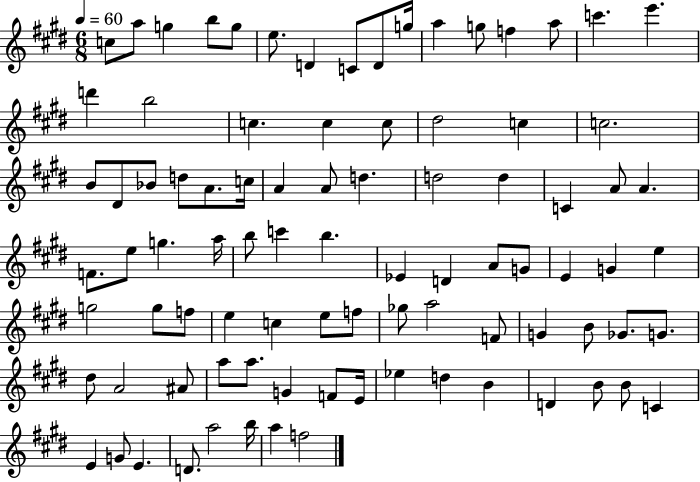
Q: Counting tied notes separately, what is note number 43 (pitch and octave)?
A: B5